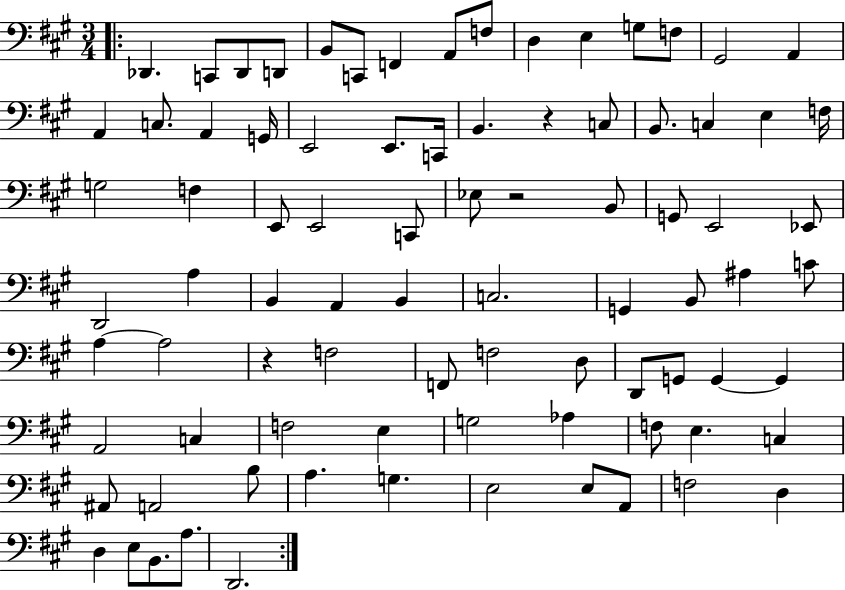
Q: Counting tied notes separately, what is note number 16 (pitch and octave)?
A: A2